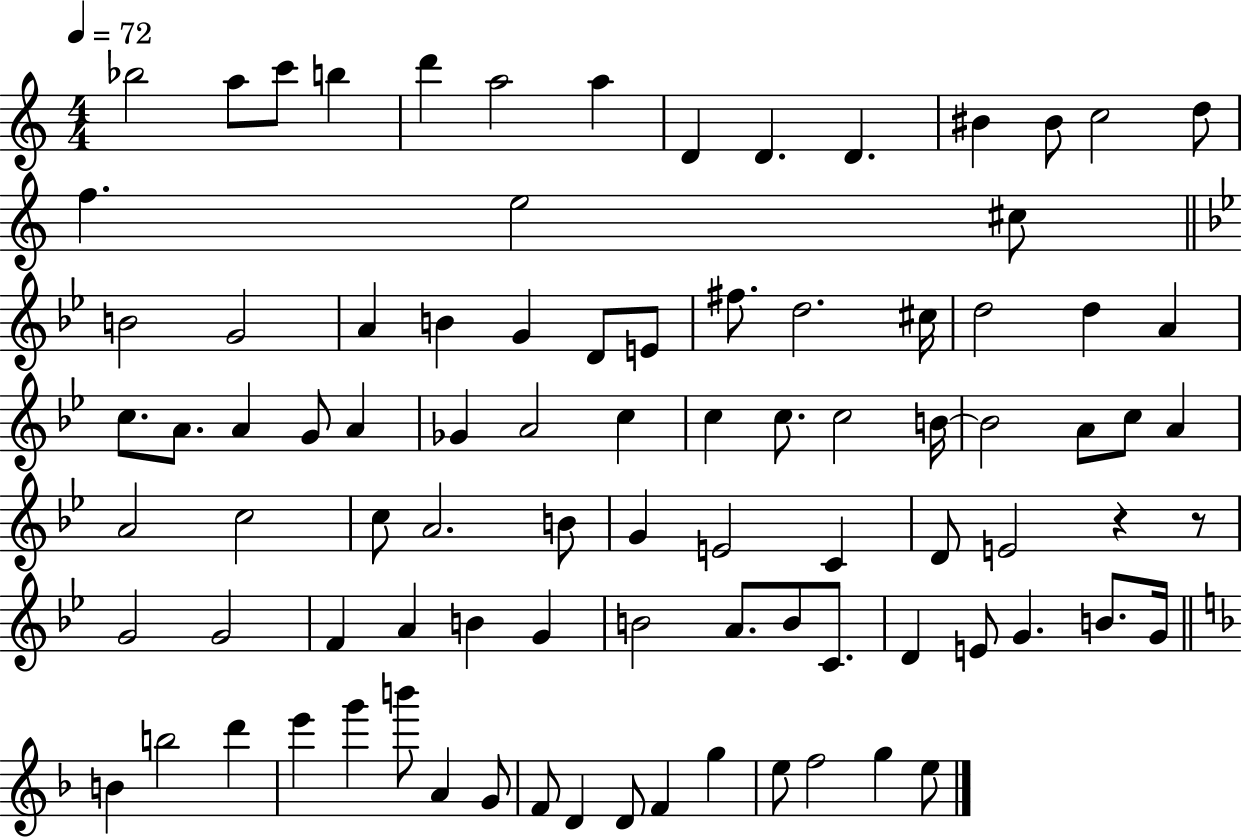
Bb5/h A5/e C6/e B5/q D6/q A5/h A5/q D4/q D4/q. D4/q. B#4/q B#4/e C5/h D5/e F5/q. E5/h C#5/e B4/h G4/h A4/q B4/q G4/q D4/e E4/e F#5/e. D5/h. C#5/s D5/h D5/q A4/q C5/e. A4/e. A4/q G4/e A4/q Gb4/q A4/h C5/q C5/q C5/e. C5/h B4/s B4/h A4/e C5/e A4/q A4/h C5/h C5/e A4/h. B4/e G4/q E4/h C4/q D4/e E4/h R/q R/e G4/h G4/h F4/q A4/q B4/q G4/q B4/h A4/e. B4/e C4/e. D4/q E4/e G4/q. B4/e. G4/s B4/q B5/h D6/q E6/q G6/q B6/e A4/q G4/e F4/e D4/q D4/e F4/q G5/q E5/e F5/h G5/q E5/e